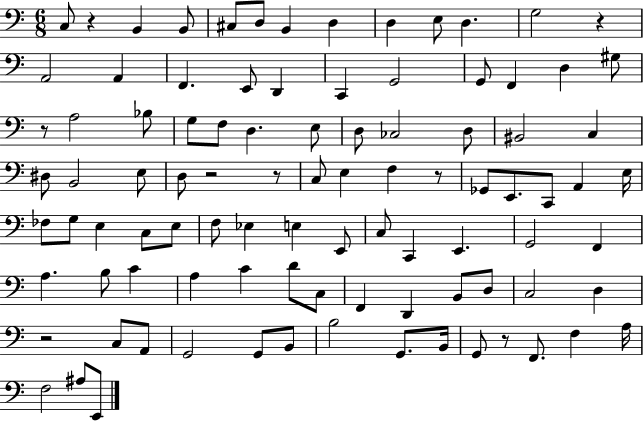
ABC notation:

X:1
T:
M:6/8
L:1/8
K:C clef=bass
C, z2 B,,2 B,, | ^C, D, B,,2 D,2 | D,2 E, D,3 | G,4 z2 |
A,,4 A,,2 | F,,3 E,, D,,2 | C,,2 G,,4 | G,, F,,2 D,2 ^G, |
z A,4 _B, | G, F, D,3 E, | D, _C,4 D, | ^B,,4 C,2 |
^D, B,,4 E, | D, z4 z | C, E,2 F,2 z | _G,, E,,3/2 C,, A,,2 E,/2 |
_F, G, E,2 C, E, | F, _E,2 =E,2 =E,, | C, C,,2 E,,3 | G,,4 F,,2 |
A,3 B, C2 | A,2 C2 D C, | F,,2 D,,2 B,, D, | C,4 D,2 |
z4 C, A,, | G,,4 G,, B,, | B,4 G,,3/2 B,,/2 | G,, z F,,3/2 F,2 A,/2 |
F,4 ^A, E,, |]